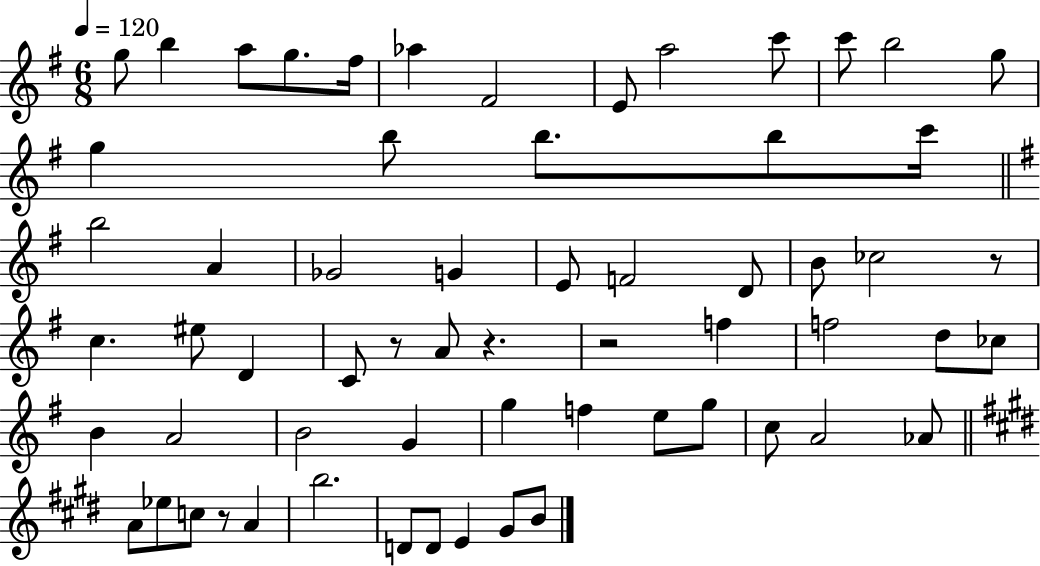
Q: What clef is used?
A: treble